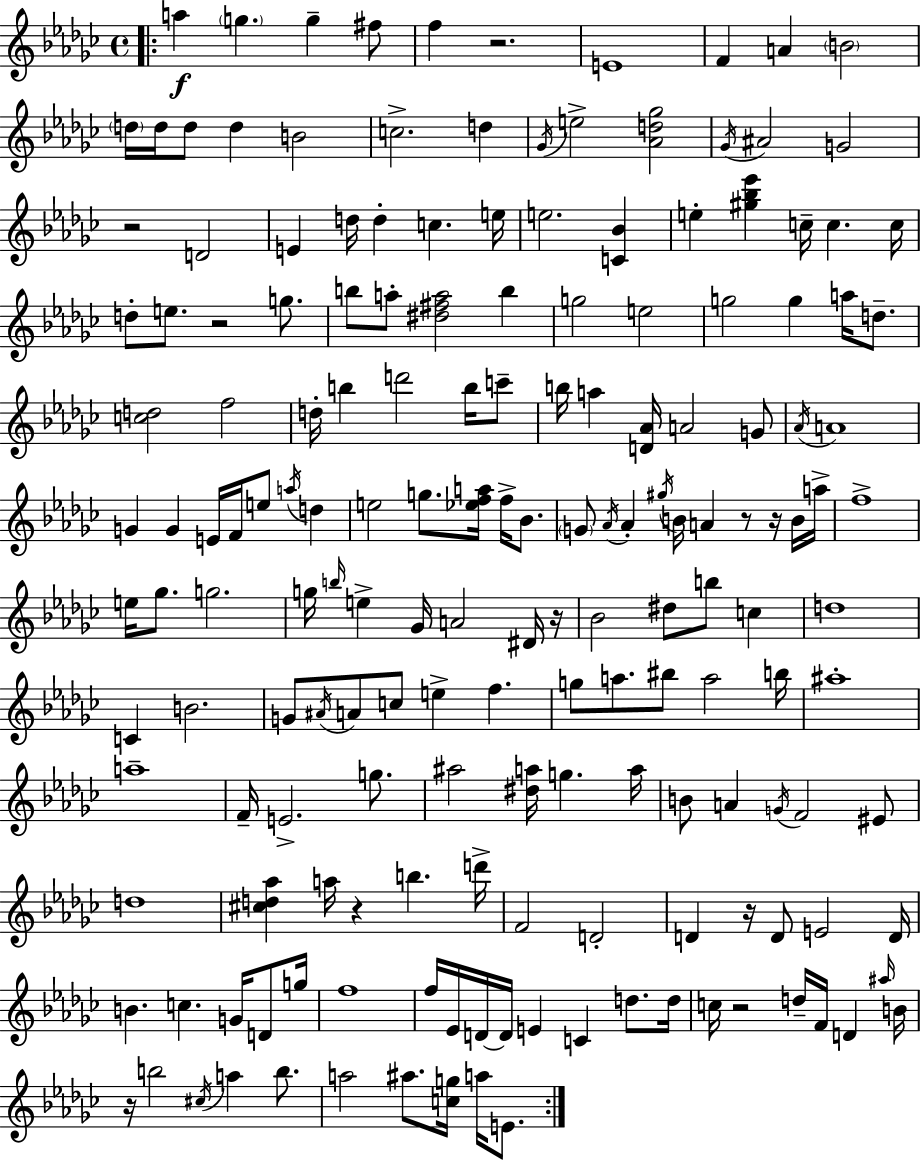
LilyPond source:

{
  \clef treble
  \time 4/4
  \defaultTimeSignature
  \key ees \minor
  \repeat volta 2 { \bar ".|:" a''4\f \parenthesize g''4. g''4-- fis''8 | f''4 r2. | e'1 | f'4 a'4 \parenthesize b'2 | \break \parenthesize d''16 d''16 d''8 d''4 b'2 | c''2.-> d''4 | \acciaccatura { ges'16 } e''2-> <aes' d'' ges''>2 | \acciaccatura { ges'16 } ais'2 g'2 | \break r2 d'2 | e'4 d''16 d''4-. c''4. e''16 | e''2. <c' bes'>4 | e''4-. <gis'' bes'' ees'''>4 c''16-- c''4. c''16 | \break d''8-. e''8. r2 g''8. | b''8 a''8-. <dis'' fis'' a''>2 b''4 | g''2 e''2 | g''2 g''4 a''16 d''8.-- | \break <c'' d''>2 f''2 | d''16-. b''4 d'''2 b''16 c'''8-- | b''16 a''4 <d' aes'>16 a'2 g'8 | \acciaccatura { aes'16 } a'1 | \break g'4 g'4 e'16 f'16 e''8 \acciaccatura { a''16 } d''4 | e''2 g''8. <ees'' f'' a''>16 f''16-> bes'8. | \parenthesize g'8 \acciaccatura { aes'16 } aes'4-. \acciaccatura { gis''16 } b'16 a'4 r8 r16 b'16 a''16-> | f''1-> | \break e''16 ges''8. g''2. | g''16 \grace { b''16 } e''4-> ges'16 a'2 dis'16 r16 | bes'2 dis''8 b''8 c''4 | d''1 | \break c'4 b'2. | g'8 \acciaccatura { ais'16 } a'8 c''8 e''4-> f''4. | g''8 a''8. bis''8 a''2 b''16 | ais''1-. | \break a''1-- | f'16-- e'2.-> g''8. | ais''2 <dis'' a''>16 g''4. a''16 | b'8 a'4 \acciaccatura { g'16 } f'2 eis'8 | \break d''1 | <cis'' d'' aes''>4 a''16 r4 b''4. d'''16-> | f'2 d'2-. | d'4 r16 d'8 e'2 d'16 | \break b'4. c''4. g'16 d'8 g''16 | f''1 | f''16 ees'16 d'16~ d'16 e'4 c'4 d''8. d''16 | c''16 r2 d''16-- f'16 d'4 \grace { ais''16 } b'16 | \break r16 b''2 \acciaccatura { cis''16 } a''4 b''8. | a''2 ais''8. <c'' g''>16 a''16 e'8. | }
}